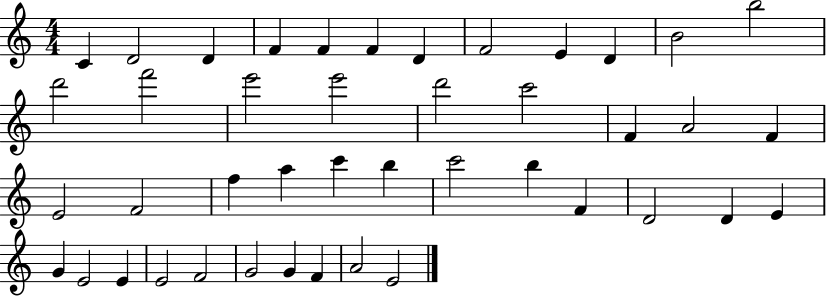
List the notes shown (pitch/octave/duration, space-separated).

C4/q D4/h D4/q F4/q F4/q F4/q D4/q F4/h E4/q D4/q B4/h B5/h D6/h F6/h E6/h E6/h D6/h C6/h F4/q A4/h F4/q E4/h F4/h F5/q A5/q C6/q B5/q C6/h B5/q F4/q D4/h D4/q E4/q G4/q E4/h E4/q E4/h F4/h G4/h G4/q F4/q A4/h E4/h